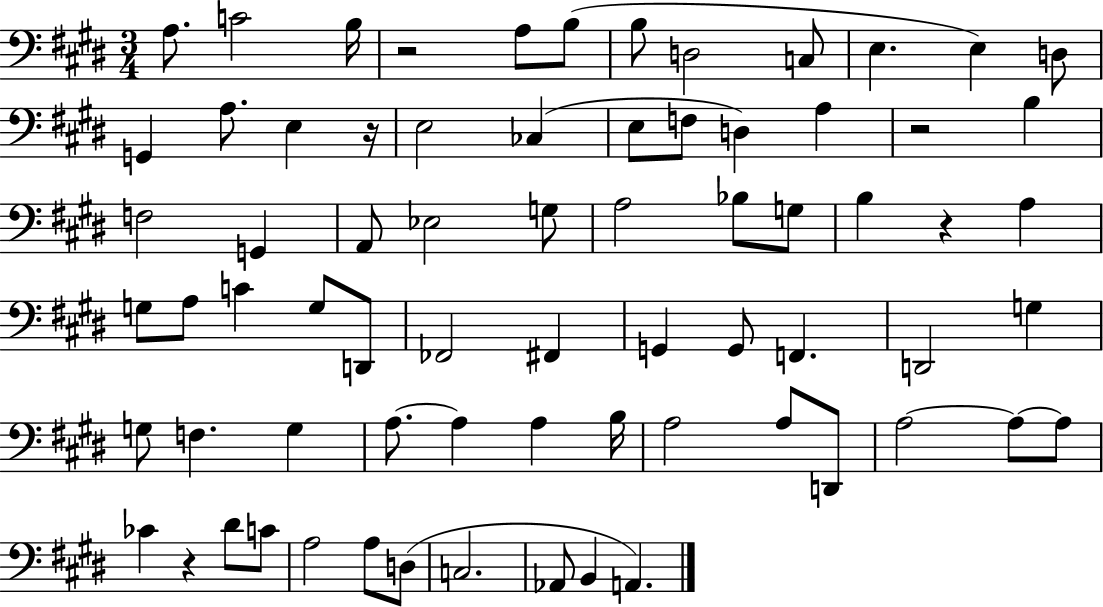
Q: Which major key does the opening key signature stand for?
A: E major